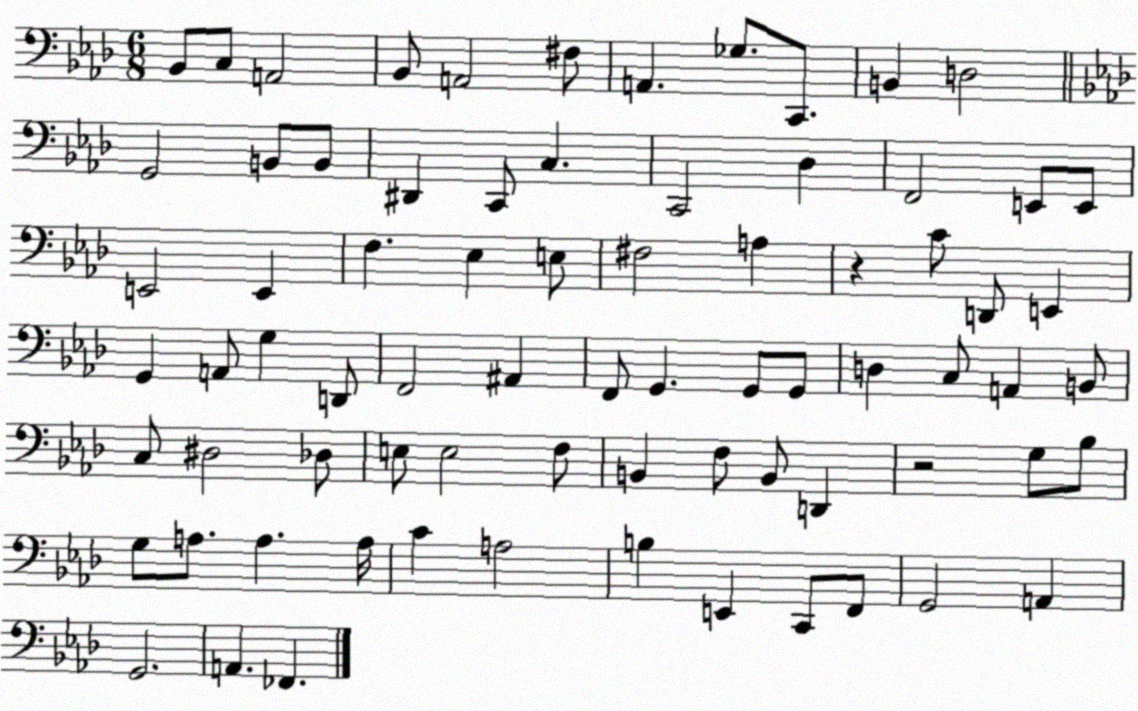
X:1
T:
M:6/8
L:1/8
K:Ab clef=bass
B,, C, =A,,4 | B,, =A,,4 ^F, | =A,,3 _G,3/2 C,,3/2 | =B,,2 =D,4 ||
K:Fm clef=bass
G,,4 =B,, =B,, | ^D,,2 C,, C,3 | C,,4 D,2 | F,,4 =E,, =E,, |
=E,,4 =E,,2 | F,3 E,2 =E, | ^F,4 =A,2 | z2 C =D,, =E,,2 |
G,,2 =A,, G,2 =D,, | F,,4 ^A,,2 | F,, G,,3 G,, G,, | =D,2 C, =A,,2 =B,, |
C, ^D,4 _D, | =E, =E,4 F, | =B,,2 F, =B,, =D,,2 | z4 G, B, |
G, =A,3/2 =A,3 =A,/2 | C2 =A,4 | =B,2 =E,,2 C,, F,, | G,,4 =A,,2 |
G,,6 | =A,,3 _F,,3 |]